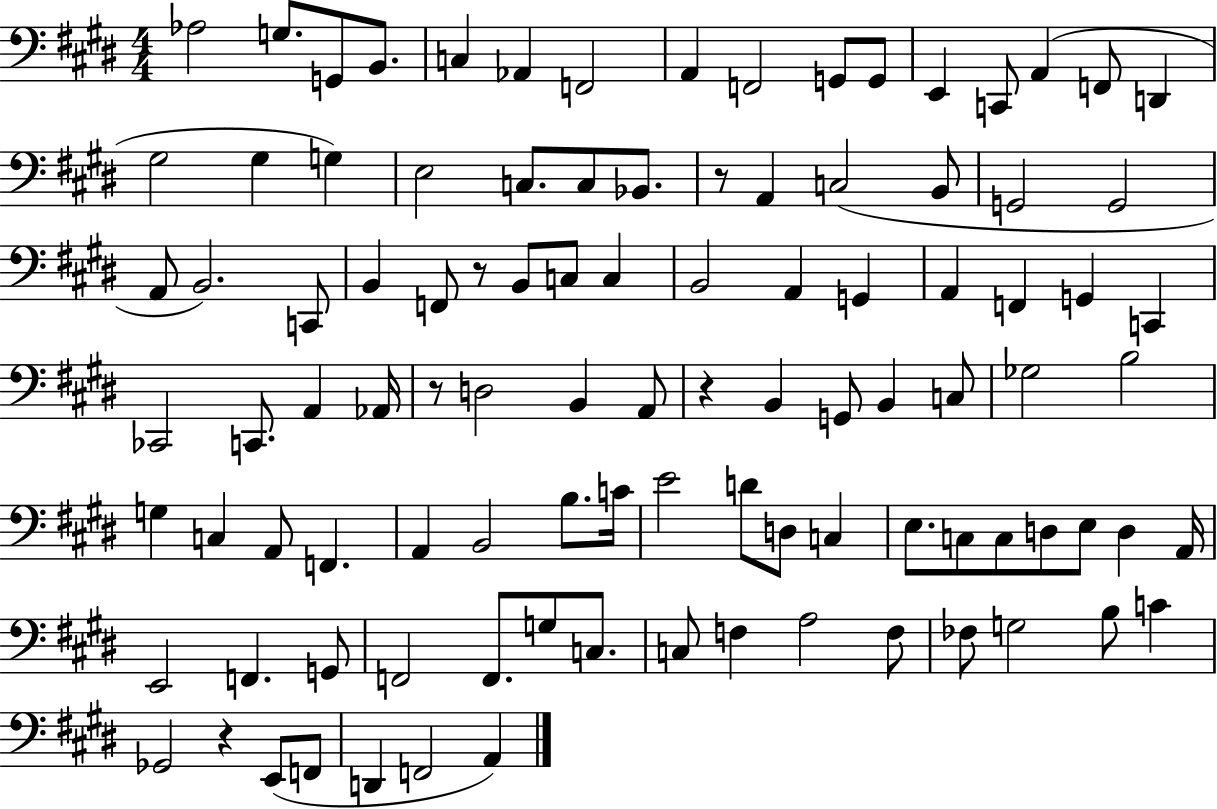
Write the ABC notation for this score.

X:1
T:
M:4/4
L:1/8
K:E clef=bass
_A,4 =G,3/2 =G,, B,,3/2 | =C,2 _A,,2 =F,,4 | A,,2 =F,,4 =G,, =G,, | E,,2 =C,, (A,,2 =F,, =D,,2 |
G,4 G,2 =G,2) | E,4 =C,3/2 =C, _B,,3/2 | z A,,2 (=C,4 B,, | =G,,4 =G,,4 |
A,, B,,6) =C,, | B,,2 =F,, z B,, =C, =C,2 | B,,4 A,,2 =G,,2 | A,,2 =F,,2 =G,,2 =C,,2 |
_C,,4 =C,,3/2 A,,2 _A,,/2 | z =D,4 B,,2 A,, | z2 B,,2 =G,, B,,2 =C, | _G,4 B,4 |
=G,2 =C,2 A,, =F,,3 | A,,2 B,,4 B,3/2 =C/2 | E4 =D =D, =C,2 | E,3/2 =C, =C, =D, E, =D,2 A,,/2 |
E,,4 =F,,3 =G,, | =F,,4 =F,,3/2 =G, =C,3/2 | =C, =F,2 A,4 =F, | _F, =G,4 B, =C2 |
_G,,4 z2 (E,, =F,, | =D,,2 =F,,4 A,,2) |]